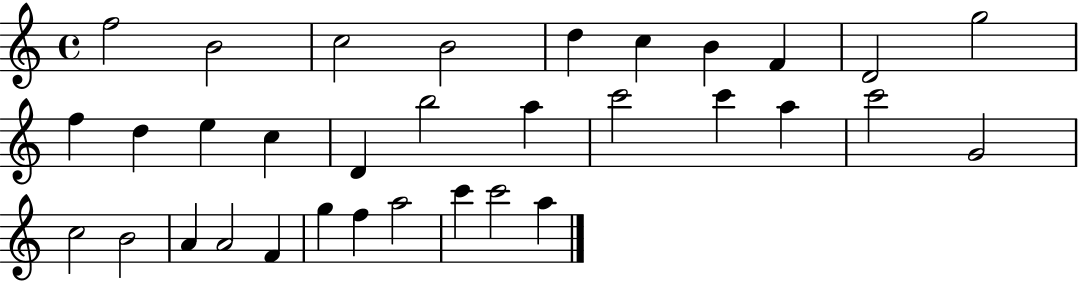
{
  \clef treble
  \time 4/4
  \defaultTimeSignature
  \key c \major
  f''2 b'2 | c''2 b'2 | d''4 c''4 b'4 f'4 | d'2 g''2 | \break f''4 d''4 e''4 c''4 | d'4 b''2 a''4 | c'''2 c'''4 a''4 | c'''2 g'2 | \break c''2 b'2 | a'4 a'2 f'4 | g''4 f''4 a''2 | c'''4 c'''2 a''4 | \break \bar "|."
}